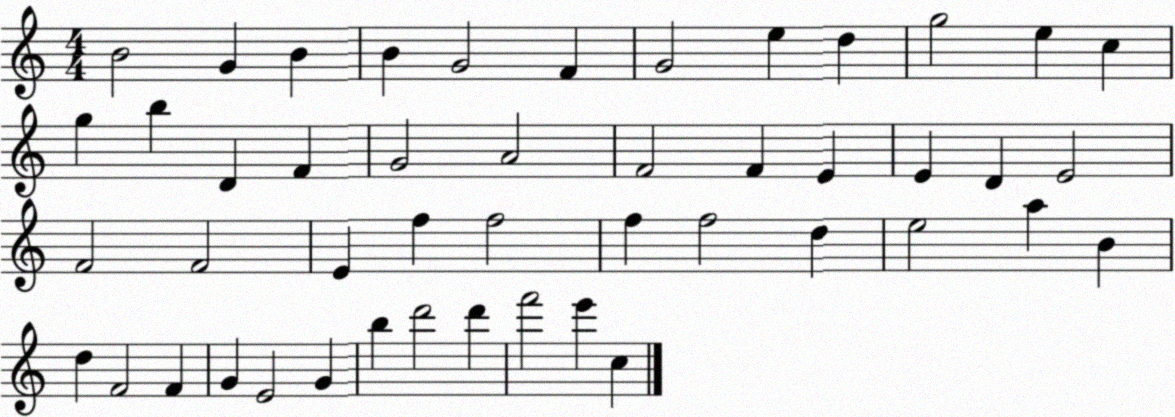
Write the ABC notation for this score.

X:1
T:
M:4/4
L:1/8
K:C
B4 G2 B2 | B2 G4 F2 | G4 e2 d2 | g4 e2 c2 |
g2 b2 D2 F2 | G4 A4 | F4 F2 E2 | E2 D2 E4 |
F4 F4 | E2 f2 f4 | f2 f4 d2 | e4 a2 B2 |
d2 F4 F2 | G2 E4 G2 | b2 d'4 d'2 | f'4 e'2 c2 |]